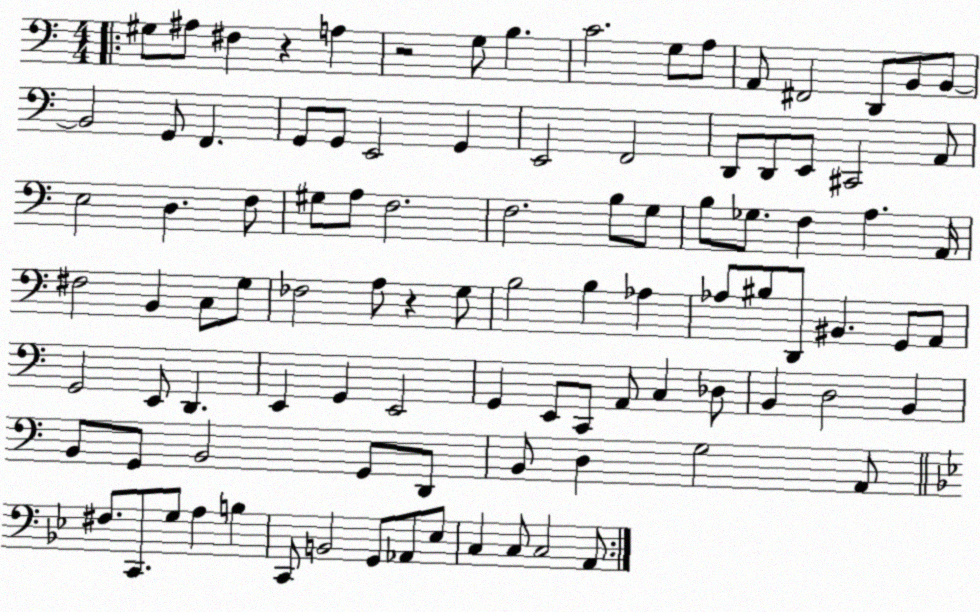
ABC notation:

X:1
T:
M:4/4
L:1/8
K:C clef=bass
|: ^G, ^A, ^F,2 z2 =A,2 | z4 G, B,3 | C6 G, A, | A,, ^F,,4 D,, B,, B,,- |
B,,4 G,, F,,3 | G,, G,, E,,4 G,,2 | E,,4 F,,4 | D,, D,, E,, ^C,,4 A,, |
E,4 D,3 F, | ^G, A, F,6 | F,6 B, G, | B, _G,3/2 F,2 A,3 A,,/2 |
^F,4 B,,2 C, G, | _F,4 A, z2 G, | B,4 B,2 _A,2 | _A, ^B, D,, ^B,,3 G,, =A,, |
G,,4 E,, D,,3 | E,,2 G,,2 E,,4 | G,,2 E,, C,, A,, C,2 _D, | B,,2 D,4 B,,2 |
B,, G,, B,,4 G,, D,, | B,, D,2 G,4 A,, ||
K:Bb clef=bass
^F,3/2 C,,3/2 G, A,2 =B,2 | C,, =B,,4 G,, _A,, E, | C,2 C, C,4 A,, :|